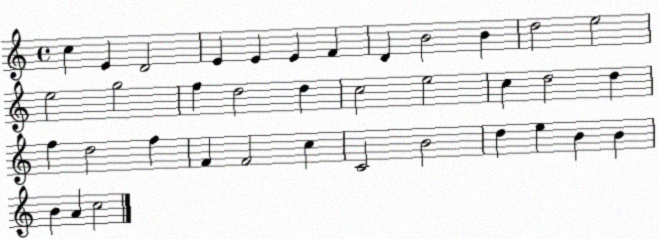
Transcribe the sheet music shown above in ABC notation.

X:1
T:
M:C
L:1/8
K:C
c2 E2 D4 | E2 E2 E2 F2 | D2 B4 B2 | d4 e4 |
e4 g4 | f2 d4 d2 | c4 e4 | c2 d4 d2 |
f2 d4 f2 | F2 F4 c2 | C4 B4 | d2 e2 B2 B2 |
B2 A2 c4 |]